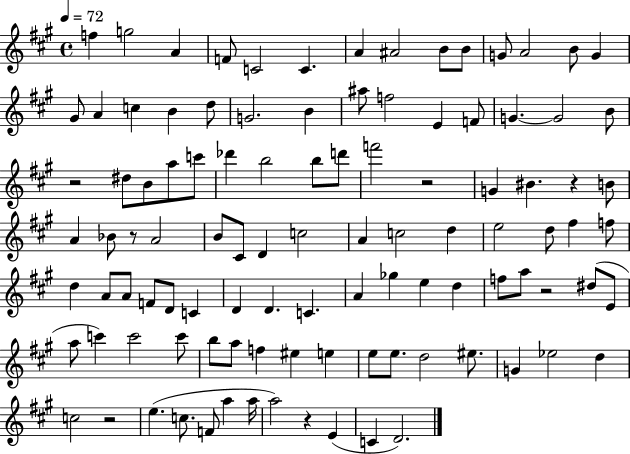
{
  \clef treble
  \time 4/4
  \defaultTimeSignature
  \key a \major
  \tempo 4 = 72
  f''4 g''2 a'4 | f'8 c'2 c'4. | a'4 ais'2 b'8 b'8 | g'8 a'2 b'8 g'4 | \break gis'8 a'4 c''4 b'4 d''8 | g'2. b'4 | ais''8 f''2 e'4 f'8 | g'4.~ g'2 b'8 | \break r2 dis''8 b'8 a''8 c'''8 | des'''4 b''2 b''8 d'''8 | f'''2 r2 | g'4 bis'4. r4 b'8 | \break a'4 bes'8 r8 a'2 | b'8 cis'8 d'4 c''2 | a'4 c''2 d''4 | e''2 d''8 fis''4 f''8 | \break d''4 a'8 a'8 f'8 d'8 c'4 | d'4 d'4. c'4. | a'4 ges''4 e''4 d''4 | f''8 a''8 r2 dis''8( e'8 | \break a''8 c'''4) c'''2 c'''8 | b''8 a''8 f''4 eis''4 e''4 | e''8 e''8. d''2 eis''8. | g'4 ees''2 d''4 | \break c''2 r2 | e''4.( c''8. f'8 a''4 a''16 | a''2) r4 e'4( | c'4 d'2.) | \break \bar "|."
}